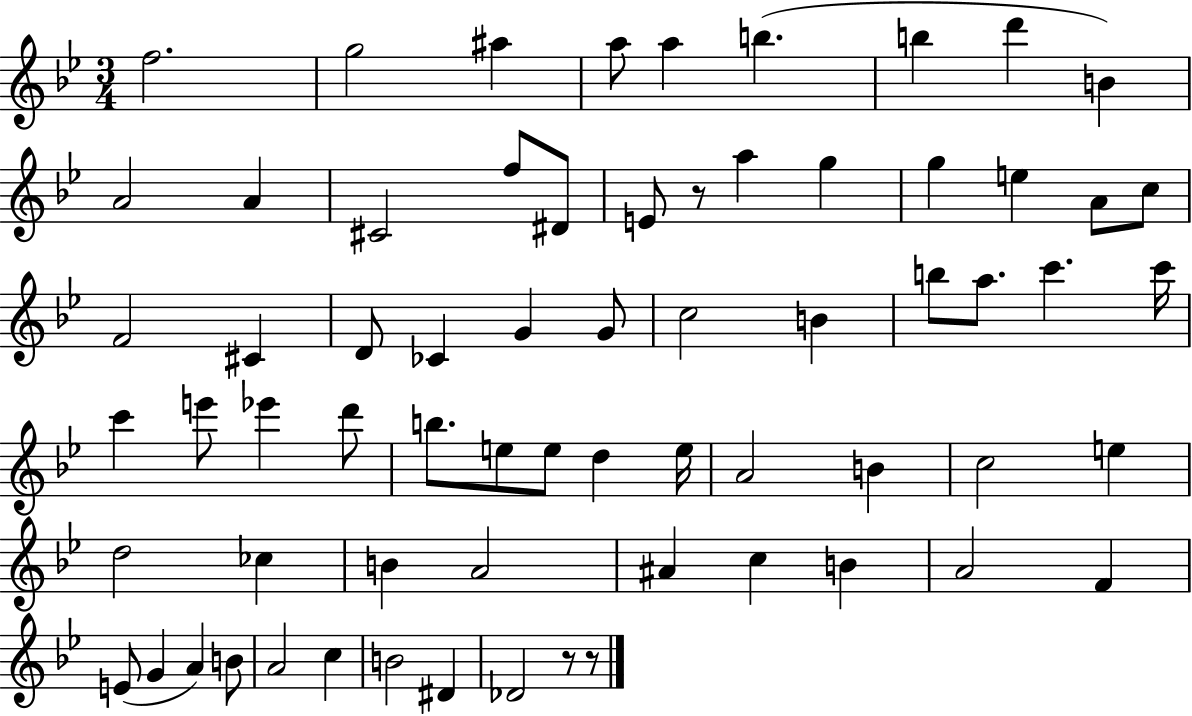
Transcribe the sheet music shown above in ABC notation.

X:1
T:
M:3/4
L:1/8
K:Bb
f6 | g4 ^a2 | a a2 (=b3 | =b2 d'2 =B2) |
A4 A2 | ^C4 f ^D | =E z a2 g2 | g2 =e2 A c |
F4 ^C2 | D _C2 G2 G | c4 =B2 | =b a3/2 c'3 c'/2 |
c'2 =e' _e'2 d' | =b3/2 =e =e d2 =e/2 | A4 =B2 | c4 =e2 |
d4 _c2 | =B2 A4 | ^A2 c2 =B2 | A4 F2 |
(=E G2 A2) =B | A4 c2 | =B4 ^D2 | _D4 z z |]